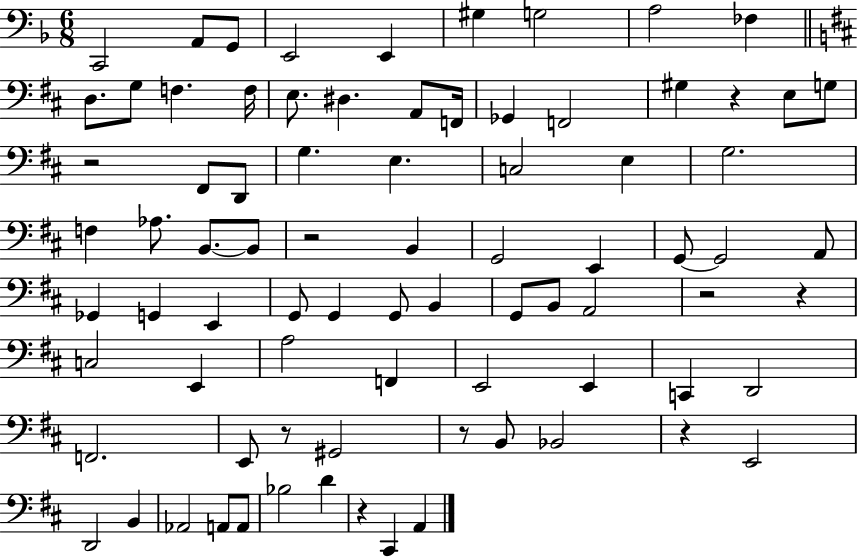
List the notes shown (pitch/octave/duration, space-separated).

C2/h A2/e G2/e E2/h E2/q G#3/q G3/h A3/h Fb3/q D3/e. G3/e F3/q. F3/s E3/e. D#3/q. A2/e F2/s Gb2/q F2/h G#3/q R/q E3/e G3/e R/h F#2/e D2/e G3/q. E3/q. C3/h E3/q G3/h. F3/q Ab3/e. B2/e. B2/e R/h B2/q G2/h E2/q G2/e G2/h A2/e Gb2/q G2/q E2/q G2/e G2/q G2/e B2/q G2/e B2/e A2/h R/h R/q C3/h E2/q A3/h F2/q E2/h E2/q C2/q D2/h F2/h. E2/e R/e G#2/h R/e B2/e Bb2/h R/q E2/h D2/h B2/q Ab2/h A2/e A2/e Bb3/h D4/q R/q C#2/q A2/q